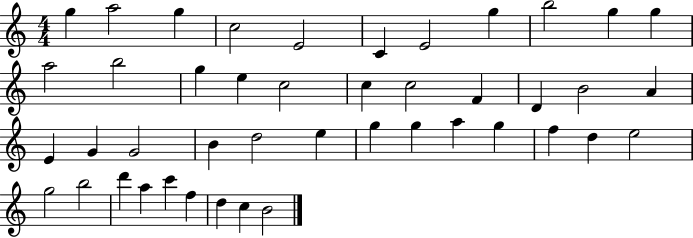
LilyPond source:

{
  \clef treble
  \numericTimeSignature
  \time 4/4
  \key c \major
  g''4 a''2 g''4 | c''2 e'2 | c'4 e'2 g''4 | b''2 g''4 g''4 | \break a''2 b''2 | g''4 e''4 c''2 | c''4 c''2 f'4 | d'4 b'2 a'4 | \break e'4 g'4 g'2 | b'4 d''2 e''4 | g''4 g''4 a''4 g''4 | f''4 d''4 e''2 | \break g''2 b''2 | d'''4 a''4 c'''4 f''4 | d''4 c''4 b'2 | \bar "|."
}